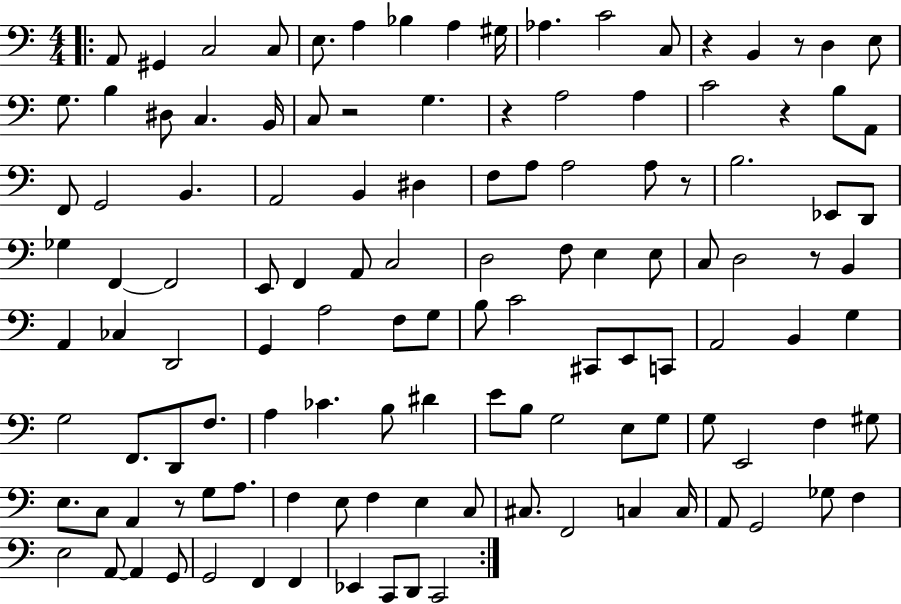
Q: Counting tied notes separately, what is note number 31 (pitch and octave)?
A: A2